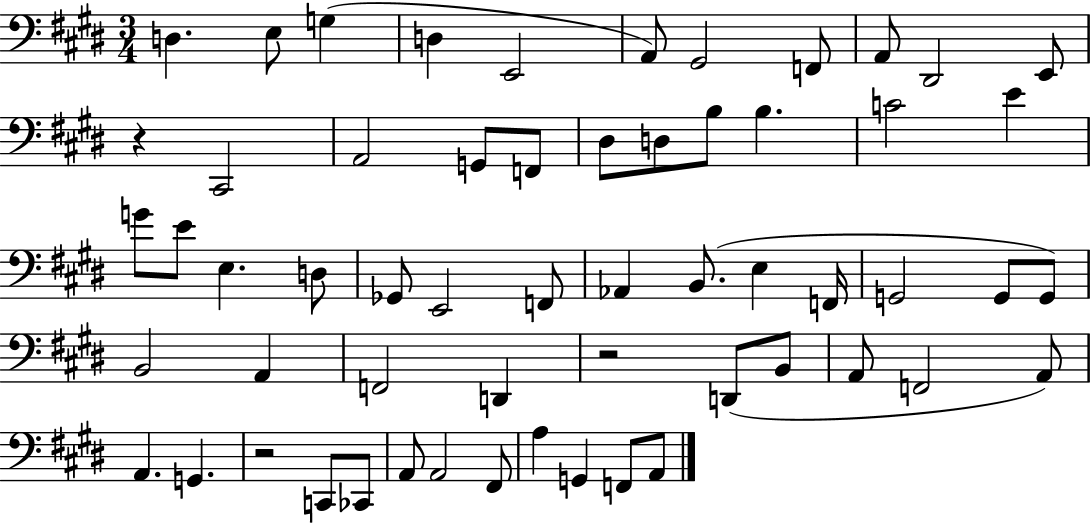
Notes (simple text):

D3/q. E3/e G3/q D3/q E2/h A2/e G#2/h F2/e A2/e D#2/h E2/e R/q C#2/h A2/h G2/e F2/e D#3/e D3/e B3/e B3/q. C4/h E4/q G4/e E4/e E3/q. D3/e Gb2/e E2/h F2/e Ab2/q B2/e. E3/q F2/s G2/h G2/e G2/e B2/h A2/q F2/h D2/q R/h D2/e B2/e A2/e F2/h A2/e A2/q. G2/q. R/h C2/e Cb2/e A2/e A2/h F#2/e A3/q G2/q F2/e A2/e